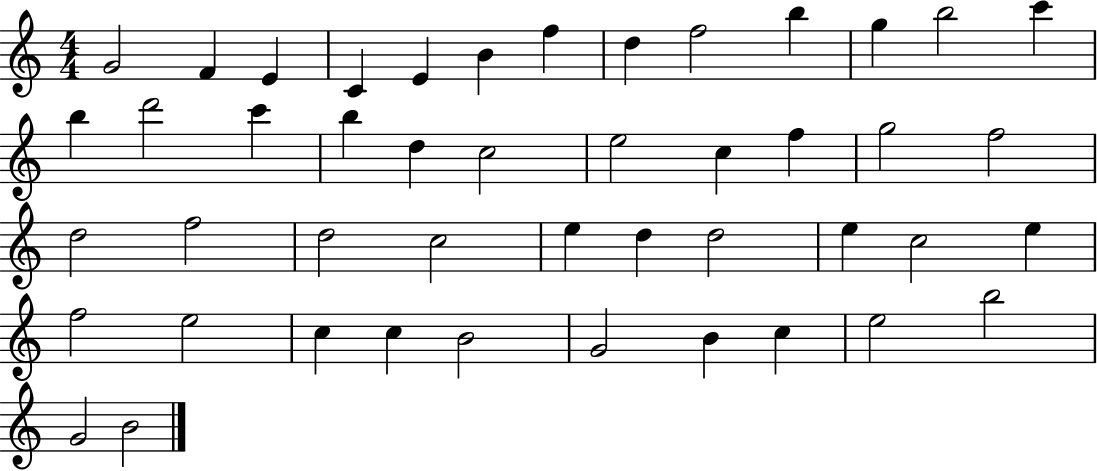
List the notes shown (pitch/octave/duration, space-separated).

G4/h F4/q E4/q C4/q E4/q B4/q F5/q D5/q F5/h B5/q G5/q B5/h C6/q B5/q D6/h C6/q B5/q D5/q C5/h E5/h C5/q F5/q G5/h F5/h D5/h F5/h D5/h C5/h E5/q D5/q D5/h E5/q C5/h E5/q F5/h E5/h C5/q C5/q B4/h G4/h B4/q C5/q E5/h B5/h G4/h B4/h